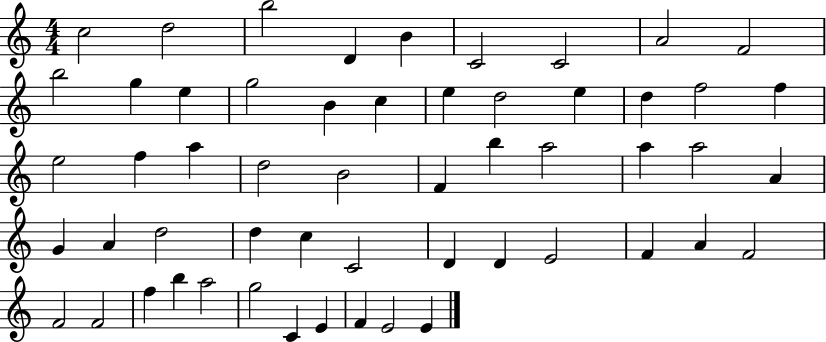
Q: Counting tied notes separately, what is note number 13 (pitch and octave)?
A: G5